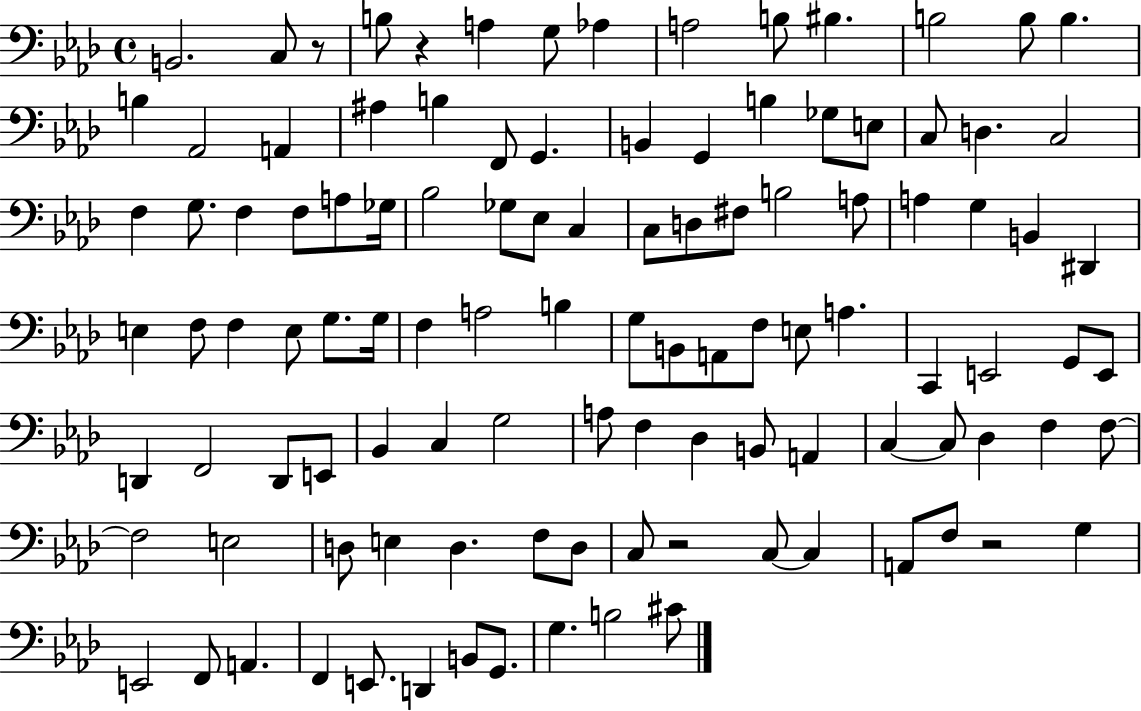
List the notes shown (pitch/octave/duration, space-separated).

B2/h. C3/e R/e B3/e R/q A3/q G3/e Ab3/q A3/h B3/e B#3/q. B3/h B3/e B3/q. B3/q Ab2/h A2/q A#3/q B3/q F2/e G2/q. B2/q G2/q B3/q Gb3/e E3/e C3/e D3/q. C3/h F3/q G3/e. F3/q F3/e A3/e Gb3/s Bb3/h Gb3/e Eb3/e C3/q C3/e D3/e F#3/e B3/h A3/e A3/q G3/q B2/q D#2/q E3/q F3/e F3/q E3/e G3/e. G3/s F3/q A3/h B3/q G3/e B2/e A2/e F3/e E3/e A3/q. C2/q E2/h G2/e E2/e D2/q F2/h D2/e E2/e Bb2/q C3/q G3/h A3/e F3/q Db3/q B2/e A2/q C3/q C3/e Db3/q F3/q F3/e F3/h E3/h D3/e E3/q D3/q. F3/e D3/e C3/e R/h C3/e C3/q A2/e F3/e R/h G3/q E2/h F2/e A2/q. F2/q E2/e. D2/q B2/e G2/e. G3/q. B3/h C#4/e